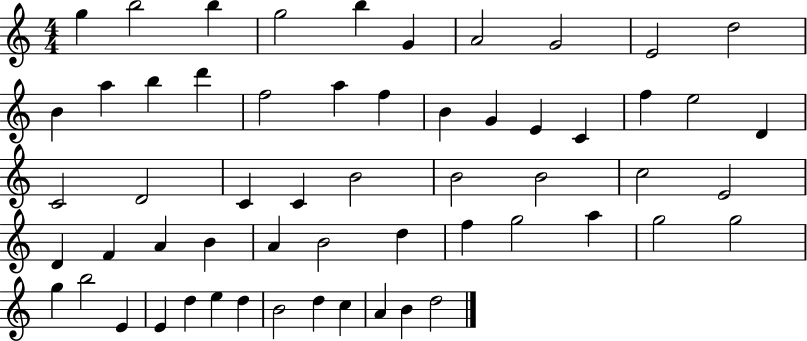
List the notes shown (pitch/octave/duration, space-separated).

G5/q B5/h B5/q G5/h B5/q G4/q A4/h G4/h E4/h D5/h B4/q A5/q B5/q D6/q F5/h A5/q F5/q B4/q G4/q E4/q C4/q F5/q E5/h D4/q C4/h D4/h C4/q C4/q B4/h B4/h B4/h C5/h E4/h D4/q F4/q A4/q B4/q A4/q B4/h D5/q F5/q G5/h A5/q G5/h G5/h G5/q B5/h E4/q E4/q D5/q E5/q D5/q B4/h D5/q C5/q A4/q B4/q D5/h